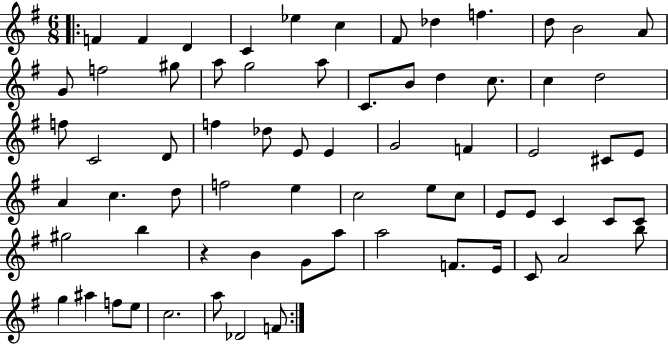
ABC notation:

X:1
T:
M:6/8
L:1/8
K:G
|: =F2 =F2 D2 | C2 _e2 c2 | F _d2 =f3 | d B4 A |
G =f4 ^g | a g4 a | C3/2 B d2 c3/2 | c2 d4 |
=f C4 D | =f2 _d E E2 | G4 =F2 | E4 ^C E |
A2 c3 d | =f4 e2 | c4 e c | E E C2 C C |
^g4 b2 | z2 B2 G a | a4 =F3/2 E/2 | C A4 b |
g2 ^a2 =f e | c6 | a _D4 =F :|